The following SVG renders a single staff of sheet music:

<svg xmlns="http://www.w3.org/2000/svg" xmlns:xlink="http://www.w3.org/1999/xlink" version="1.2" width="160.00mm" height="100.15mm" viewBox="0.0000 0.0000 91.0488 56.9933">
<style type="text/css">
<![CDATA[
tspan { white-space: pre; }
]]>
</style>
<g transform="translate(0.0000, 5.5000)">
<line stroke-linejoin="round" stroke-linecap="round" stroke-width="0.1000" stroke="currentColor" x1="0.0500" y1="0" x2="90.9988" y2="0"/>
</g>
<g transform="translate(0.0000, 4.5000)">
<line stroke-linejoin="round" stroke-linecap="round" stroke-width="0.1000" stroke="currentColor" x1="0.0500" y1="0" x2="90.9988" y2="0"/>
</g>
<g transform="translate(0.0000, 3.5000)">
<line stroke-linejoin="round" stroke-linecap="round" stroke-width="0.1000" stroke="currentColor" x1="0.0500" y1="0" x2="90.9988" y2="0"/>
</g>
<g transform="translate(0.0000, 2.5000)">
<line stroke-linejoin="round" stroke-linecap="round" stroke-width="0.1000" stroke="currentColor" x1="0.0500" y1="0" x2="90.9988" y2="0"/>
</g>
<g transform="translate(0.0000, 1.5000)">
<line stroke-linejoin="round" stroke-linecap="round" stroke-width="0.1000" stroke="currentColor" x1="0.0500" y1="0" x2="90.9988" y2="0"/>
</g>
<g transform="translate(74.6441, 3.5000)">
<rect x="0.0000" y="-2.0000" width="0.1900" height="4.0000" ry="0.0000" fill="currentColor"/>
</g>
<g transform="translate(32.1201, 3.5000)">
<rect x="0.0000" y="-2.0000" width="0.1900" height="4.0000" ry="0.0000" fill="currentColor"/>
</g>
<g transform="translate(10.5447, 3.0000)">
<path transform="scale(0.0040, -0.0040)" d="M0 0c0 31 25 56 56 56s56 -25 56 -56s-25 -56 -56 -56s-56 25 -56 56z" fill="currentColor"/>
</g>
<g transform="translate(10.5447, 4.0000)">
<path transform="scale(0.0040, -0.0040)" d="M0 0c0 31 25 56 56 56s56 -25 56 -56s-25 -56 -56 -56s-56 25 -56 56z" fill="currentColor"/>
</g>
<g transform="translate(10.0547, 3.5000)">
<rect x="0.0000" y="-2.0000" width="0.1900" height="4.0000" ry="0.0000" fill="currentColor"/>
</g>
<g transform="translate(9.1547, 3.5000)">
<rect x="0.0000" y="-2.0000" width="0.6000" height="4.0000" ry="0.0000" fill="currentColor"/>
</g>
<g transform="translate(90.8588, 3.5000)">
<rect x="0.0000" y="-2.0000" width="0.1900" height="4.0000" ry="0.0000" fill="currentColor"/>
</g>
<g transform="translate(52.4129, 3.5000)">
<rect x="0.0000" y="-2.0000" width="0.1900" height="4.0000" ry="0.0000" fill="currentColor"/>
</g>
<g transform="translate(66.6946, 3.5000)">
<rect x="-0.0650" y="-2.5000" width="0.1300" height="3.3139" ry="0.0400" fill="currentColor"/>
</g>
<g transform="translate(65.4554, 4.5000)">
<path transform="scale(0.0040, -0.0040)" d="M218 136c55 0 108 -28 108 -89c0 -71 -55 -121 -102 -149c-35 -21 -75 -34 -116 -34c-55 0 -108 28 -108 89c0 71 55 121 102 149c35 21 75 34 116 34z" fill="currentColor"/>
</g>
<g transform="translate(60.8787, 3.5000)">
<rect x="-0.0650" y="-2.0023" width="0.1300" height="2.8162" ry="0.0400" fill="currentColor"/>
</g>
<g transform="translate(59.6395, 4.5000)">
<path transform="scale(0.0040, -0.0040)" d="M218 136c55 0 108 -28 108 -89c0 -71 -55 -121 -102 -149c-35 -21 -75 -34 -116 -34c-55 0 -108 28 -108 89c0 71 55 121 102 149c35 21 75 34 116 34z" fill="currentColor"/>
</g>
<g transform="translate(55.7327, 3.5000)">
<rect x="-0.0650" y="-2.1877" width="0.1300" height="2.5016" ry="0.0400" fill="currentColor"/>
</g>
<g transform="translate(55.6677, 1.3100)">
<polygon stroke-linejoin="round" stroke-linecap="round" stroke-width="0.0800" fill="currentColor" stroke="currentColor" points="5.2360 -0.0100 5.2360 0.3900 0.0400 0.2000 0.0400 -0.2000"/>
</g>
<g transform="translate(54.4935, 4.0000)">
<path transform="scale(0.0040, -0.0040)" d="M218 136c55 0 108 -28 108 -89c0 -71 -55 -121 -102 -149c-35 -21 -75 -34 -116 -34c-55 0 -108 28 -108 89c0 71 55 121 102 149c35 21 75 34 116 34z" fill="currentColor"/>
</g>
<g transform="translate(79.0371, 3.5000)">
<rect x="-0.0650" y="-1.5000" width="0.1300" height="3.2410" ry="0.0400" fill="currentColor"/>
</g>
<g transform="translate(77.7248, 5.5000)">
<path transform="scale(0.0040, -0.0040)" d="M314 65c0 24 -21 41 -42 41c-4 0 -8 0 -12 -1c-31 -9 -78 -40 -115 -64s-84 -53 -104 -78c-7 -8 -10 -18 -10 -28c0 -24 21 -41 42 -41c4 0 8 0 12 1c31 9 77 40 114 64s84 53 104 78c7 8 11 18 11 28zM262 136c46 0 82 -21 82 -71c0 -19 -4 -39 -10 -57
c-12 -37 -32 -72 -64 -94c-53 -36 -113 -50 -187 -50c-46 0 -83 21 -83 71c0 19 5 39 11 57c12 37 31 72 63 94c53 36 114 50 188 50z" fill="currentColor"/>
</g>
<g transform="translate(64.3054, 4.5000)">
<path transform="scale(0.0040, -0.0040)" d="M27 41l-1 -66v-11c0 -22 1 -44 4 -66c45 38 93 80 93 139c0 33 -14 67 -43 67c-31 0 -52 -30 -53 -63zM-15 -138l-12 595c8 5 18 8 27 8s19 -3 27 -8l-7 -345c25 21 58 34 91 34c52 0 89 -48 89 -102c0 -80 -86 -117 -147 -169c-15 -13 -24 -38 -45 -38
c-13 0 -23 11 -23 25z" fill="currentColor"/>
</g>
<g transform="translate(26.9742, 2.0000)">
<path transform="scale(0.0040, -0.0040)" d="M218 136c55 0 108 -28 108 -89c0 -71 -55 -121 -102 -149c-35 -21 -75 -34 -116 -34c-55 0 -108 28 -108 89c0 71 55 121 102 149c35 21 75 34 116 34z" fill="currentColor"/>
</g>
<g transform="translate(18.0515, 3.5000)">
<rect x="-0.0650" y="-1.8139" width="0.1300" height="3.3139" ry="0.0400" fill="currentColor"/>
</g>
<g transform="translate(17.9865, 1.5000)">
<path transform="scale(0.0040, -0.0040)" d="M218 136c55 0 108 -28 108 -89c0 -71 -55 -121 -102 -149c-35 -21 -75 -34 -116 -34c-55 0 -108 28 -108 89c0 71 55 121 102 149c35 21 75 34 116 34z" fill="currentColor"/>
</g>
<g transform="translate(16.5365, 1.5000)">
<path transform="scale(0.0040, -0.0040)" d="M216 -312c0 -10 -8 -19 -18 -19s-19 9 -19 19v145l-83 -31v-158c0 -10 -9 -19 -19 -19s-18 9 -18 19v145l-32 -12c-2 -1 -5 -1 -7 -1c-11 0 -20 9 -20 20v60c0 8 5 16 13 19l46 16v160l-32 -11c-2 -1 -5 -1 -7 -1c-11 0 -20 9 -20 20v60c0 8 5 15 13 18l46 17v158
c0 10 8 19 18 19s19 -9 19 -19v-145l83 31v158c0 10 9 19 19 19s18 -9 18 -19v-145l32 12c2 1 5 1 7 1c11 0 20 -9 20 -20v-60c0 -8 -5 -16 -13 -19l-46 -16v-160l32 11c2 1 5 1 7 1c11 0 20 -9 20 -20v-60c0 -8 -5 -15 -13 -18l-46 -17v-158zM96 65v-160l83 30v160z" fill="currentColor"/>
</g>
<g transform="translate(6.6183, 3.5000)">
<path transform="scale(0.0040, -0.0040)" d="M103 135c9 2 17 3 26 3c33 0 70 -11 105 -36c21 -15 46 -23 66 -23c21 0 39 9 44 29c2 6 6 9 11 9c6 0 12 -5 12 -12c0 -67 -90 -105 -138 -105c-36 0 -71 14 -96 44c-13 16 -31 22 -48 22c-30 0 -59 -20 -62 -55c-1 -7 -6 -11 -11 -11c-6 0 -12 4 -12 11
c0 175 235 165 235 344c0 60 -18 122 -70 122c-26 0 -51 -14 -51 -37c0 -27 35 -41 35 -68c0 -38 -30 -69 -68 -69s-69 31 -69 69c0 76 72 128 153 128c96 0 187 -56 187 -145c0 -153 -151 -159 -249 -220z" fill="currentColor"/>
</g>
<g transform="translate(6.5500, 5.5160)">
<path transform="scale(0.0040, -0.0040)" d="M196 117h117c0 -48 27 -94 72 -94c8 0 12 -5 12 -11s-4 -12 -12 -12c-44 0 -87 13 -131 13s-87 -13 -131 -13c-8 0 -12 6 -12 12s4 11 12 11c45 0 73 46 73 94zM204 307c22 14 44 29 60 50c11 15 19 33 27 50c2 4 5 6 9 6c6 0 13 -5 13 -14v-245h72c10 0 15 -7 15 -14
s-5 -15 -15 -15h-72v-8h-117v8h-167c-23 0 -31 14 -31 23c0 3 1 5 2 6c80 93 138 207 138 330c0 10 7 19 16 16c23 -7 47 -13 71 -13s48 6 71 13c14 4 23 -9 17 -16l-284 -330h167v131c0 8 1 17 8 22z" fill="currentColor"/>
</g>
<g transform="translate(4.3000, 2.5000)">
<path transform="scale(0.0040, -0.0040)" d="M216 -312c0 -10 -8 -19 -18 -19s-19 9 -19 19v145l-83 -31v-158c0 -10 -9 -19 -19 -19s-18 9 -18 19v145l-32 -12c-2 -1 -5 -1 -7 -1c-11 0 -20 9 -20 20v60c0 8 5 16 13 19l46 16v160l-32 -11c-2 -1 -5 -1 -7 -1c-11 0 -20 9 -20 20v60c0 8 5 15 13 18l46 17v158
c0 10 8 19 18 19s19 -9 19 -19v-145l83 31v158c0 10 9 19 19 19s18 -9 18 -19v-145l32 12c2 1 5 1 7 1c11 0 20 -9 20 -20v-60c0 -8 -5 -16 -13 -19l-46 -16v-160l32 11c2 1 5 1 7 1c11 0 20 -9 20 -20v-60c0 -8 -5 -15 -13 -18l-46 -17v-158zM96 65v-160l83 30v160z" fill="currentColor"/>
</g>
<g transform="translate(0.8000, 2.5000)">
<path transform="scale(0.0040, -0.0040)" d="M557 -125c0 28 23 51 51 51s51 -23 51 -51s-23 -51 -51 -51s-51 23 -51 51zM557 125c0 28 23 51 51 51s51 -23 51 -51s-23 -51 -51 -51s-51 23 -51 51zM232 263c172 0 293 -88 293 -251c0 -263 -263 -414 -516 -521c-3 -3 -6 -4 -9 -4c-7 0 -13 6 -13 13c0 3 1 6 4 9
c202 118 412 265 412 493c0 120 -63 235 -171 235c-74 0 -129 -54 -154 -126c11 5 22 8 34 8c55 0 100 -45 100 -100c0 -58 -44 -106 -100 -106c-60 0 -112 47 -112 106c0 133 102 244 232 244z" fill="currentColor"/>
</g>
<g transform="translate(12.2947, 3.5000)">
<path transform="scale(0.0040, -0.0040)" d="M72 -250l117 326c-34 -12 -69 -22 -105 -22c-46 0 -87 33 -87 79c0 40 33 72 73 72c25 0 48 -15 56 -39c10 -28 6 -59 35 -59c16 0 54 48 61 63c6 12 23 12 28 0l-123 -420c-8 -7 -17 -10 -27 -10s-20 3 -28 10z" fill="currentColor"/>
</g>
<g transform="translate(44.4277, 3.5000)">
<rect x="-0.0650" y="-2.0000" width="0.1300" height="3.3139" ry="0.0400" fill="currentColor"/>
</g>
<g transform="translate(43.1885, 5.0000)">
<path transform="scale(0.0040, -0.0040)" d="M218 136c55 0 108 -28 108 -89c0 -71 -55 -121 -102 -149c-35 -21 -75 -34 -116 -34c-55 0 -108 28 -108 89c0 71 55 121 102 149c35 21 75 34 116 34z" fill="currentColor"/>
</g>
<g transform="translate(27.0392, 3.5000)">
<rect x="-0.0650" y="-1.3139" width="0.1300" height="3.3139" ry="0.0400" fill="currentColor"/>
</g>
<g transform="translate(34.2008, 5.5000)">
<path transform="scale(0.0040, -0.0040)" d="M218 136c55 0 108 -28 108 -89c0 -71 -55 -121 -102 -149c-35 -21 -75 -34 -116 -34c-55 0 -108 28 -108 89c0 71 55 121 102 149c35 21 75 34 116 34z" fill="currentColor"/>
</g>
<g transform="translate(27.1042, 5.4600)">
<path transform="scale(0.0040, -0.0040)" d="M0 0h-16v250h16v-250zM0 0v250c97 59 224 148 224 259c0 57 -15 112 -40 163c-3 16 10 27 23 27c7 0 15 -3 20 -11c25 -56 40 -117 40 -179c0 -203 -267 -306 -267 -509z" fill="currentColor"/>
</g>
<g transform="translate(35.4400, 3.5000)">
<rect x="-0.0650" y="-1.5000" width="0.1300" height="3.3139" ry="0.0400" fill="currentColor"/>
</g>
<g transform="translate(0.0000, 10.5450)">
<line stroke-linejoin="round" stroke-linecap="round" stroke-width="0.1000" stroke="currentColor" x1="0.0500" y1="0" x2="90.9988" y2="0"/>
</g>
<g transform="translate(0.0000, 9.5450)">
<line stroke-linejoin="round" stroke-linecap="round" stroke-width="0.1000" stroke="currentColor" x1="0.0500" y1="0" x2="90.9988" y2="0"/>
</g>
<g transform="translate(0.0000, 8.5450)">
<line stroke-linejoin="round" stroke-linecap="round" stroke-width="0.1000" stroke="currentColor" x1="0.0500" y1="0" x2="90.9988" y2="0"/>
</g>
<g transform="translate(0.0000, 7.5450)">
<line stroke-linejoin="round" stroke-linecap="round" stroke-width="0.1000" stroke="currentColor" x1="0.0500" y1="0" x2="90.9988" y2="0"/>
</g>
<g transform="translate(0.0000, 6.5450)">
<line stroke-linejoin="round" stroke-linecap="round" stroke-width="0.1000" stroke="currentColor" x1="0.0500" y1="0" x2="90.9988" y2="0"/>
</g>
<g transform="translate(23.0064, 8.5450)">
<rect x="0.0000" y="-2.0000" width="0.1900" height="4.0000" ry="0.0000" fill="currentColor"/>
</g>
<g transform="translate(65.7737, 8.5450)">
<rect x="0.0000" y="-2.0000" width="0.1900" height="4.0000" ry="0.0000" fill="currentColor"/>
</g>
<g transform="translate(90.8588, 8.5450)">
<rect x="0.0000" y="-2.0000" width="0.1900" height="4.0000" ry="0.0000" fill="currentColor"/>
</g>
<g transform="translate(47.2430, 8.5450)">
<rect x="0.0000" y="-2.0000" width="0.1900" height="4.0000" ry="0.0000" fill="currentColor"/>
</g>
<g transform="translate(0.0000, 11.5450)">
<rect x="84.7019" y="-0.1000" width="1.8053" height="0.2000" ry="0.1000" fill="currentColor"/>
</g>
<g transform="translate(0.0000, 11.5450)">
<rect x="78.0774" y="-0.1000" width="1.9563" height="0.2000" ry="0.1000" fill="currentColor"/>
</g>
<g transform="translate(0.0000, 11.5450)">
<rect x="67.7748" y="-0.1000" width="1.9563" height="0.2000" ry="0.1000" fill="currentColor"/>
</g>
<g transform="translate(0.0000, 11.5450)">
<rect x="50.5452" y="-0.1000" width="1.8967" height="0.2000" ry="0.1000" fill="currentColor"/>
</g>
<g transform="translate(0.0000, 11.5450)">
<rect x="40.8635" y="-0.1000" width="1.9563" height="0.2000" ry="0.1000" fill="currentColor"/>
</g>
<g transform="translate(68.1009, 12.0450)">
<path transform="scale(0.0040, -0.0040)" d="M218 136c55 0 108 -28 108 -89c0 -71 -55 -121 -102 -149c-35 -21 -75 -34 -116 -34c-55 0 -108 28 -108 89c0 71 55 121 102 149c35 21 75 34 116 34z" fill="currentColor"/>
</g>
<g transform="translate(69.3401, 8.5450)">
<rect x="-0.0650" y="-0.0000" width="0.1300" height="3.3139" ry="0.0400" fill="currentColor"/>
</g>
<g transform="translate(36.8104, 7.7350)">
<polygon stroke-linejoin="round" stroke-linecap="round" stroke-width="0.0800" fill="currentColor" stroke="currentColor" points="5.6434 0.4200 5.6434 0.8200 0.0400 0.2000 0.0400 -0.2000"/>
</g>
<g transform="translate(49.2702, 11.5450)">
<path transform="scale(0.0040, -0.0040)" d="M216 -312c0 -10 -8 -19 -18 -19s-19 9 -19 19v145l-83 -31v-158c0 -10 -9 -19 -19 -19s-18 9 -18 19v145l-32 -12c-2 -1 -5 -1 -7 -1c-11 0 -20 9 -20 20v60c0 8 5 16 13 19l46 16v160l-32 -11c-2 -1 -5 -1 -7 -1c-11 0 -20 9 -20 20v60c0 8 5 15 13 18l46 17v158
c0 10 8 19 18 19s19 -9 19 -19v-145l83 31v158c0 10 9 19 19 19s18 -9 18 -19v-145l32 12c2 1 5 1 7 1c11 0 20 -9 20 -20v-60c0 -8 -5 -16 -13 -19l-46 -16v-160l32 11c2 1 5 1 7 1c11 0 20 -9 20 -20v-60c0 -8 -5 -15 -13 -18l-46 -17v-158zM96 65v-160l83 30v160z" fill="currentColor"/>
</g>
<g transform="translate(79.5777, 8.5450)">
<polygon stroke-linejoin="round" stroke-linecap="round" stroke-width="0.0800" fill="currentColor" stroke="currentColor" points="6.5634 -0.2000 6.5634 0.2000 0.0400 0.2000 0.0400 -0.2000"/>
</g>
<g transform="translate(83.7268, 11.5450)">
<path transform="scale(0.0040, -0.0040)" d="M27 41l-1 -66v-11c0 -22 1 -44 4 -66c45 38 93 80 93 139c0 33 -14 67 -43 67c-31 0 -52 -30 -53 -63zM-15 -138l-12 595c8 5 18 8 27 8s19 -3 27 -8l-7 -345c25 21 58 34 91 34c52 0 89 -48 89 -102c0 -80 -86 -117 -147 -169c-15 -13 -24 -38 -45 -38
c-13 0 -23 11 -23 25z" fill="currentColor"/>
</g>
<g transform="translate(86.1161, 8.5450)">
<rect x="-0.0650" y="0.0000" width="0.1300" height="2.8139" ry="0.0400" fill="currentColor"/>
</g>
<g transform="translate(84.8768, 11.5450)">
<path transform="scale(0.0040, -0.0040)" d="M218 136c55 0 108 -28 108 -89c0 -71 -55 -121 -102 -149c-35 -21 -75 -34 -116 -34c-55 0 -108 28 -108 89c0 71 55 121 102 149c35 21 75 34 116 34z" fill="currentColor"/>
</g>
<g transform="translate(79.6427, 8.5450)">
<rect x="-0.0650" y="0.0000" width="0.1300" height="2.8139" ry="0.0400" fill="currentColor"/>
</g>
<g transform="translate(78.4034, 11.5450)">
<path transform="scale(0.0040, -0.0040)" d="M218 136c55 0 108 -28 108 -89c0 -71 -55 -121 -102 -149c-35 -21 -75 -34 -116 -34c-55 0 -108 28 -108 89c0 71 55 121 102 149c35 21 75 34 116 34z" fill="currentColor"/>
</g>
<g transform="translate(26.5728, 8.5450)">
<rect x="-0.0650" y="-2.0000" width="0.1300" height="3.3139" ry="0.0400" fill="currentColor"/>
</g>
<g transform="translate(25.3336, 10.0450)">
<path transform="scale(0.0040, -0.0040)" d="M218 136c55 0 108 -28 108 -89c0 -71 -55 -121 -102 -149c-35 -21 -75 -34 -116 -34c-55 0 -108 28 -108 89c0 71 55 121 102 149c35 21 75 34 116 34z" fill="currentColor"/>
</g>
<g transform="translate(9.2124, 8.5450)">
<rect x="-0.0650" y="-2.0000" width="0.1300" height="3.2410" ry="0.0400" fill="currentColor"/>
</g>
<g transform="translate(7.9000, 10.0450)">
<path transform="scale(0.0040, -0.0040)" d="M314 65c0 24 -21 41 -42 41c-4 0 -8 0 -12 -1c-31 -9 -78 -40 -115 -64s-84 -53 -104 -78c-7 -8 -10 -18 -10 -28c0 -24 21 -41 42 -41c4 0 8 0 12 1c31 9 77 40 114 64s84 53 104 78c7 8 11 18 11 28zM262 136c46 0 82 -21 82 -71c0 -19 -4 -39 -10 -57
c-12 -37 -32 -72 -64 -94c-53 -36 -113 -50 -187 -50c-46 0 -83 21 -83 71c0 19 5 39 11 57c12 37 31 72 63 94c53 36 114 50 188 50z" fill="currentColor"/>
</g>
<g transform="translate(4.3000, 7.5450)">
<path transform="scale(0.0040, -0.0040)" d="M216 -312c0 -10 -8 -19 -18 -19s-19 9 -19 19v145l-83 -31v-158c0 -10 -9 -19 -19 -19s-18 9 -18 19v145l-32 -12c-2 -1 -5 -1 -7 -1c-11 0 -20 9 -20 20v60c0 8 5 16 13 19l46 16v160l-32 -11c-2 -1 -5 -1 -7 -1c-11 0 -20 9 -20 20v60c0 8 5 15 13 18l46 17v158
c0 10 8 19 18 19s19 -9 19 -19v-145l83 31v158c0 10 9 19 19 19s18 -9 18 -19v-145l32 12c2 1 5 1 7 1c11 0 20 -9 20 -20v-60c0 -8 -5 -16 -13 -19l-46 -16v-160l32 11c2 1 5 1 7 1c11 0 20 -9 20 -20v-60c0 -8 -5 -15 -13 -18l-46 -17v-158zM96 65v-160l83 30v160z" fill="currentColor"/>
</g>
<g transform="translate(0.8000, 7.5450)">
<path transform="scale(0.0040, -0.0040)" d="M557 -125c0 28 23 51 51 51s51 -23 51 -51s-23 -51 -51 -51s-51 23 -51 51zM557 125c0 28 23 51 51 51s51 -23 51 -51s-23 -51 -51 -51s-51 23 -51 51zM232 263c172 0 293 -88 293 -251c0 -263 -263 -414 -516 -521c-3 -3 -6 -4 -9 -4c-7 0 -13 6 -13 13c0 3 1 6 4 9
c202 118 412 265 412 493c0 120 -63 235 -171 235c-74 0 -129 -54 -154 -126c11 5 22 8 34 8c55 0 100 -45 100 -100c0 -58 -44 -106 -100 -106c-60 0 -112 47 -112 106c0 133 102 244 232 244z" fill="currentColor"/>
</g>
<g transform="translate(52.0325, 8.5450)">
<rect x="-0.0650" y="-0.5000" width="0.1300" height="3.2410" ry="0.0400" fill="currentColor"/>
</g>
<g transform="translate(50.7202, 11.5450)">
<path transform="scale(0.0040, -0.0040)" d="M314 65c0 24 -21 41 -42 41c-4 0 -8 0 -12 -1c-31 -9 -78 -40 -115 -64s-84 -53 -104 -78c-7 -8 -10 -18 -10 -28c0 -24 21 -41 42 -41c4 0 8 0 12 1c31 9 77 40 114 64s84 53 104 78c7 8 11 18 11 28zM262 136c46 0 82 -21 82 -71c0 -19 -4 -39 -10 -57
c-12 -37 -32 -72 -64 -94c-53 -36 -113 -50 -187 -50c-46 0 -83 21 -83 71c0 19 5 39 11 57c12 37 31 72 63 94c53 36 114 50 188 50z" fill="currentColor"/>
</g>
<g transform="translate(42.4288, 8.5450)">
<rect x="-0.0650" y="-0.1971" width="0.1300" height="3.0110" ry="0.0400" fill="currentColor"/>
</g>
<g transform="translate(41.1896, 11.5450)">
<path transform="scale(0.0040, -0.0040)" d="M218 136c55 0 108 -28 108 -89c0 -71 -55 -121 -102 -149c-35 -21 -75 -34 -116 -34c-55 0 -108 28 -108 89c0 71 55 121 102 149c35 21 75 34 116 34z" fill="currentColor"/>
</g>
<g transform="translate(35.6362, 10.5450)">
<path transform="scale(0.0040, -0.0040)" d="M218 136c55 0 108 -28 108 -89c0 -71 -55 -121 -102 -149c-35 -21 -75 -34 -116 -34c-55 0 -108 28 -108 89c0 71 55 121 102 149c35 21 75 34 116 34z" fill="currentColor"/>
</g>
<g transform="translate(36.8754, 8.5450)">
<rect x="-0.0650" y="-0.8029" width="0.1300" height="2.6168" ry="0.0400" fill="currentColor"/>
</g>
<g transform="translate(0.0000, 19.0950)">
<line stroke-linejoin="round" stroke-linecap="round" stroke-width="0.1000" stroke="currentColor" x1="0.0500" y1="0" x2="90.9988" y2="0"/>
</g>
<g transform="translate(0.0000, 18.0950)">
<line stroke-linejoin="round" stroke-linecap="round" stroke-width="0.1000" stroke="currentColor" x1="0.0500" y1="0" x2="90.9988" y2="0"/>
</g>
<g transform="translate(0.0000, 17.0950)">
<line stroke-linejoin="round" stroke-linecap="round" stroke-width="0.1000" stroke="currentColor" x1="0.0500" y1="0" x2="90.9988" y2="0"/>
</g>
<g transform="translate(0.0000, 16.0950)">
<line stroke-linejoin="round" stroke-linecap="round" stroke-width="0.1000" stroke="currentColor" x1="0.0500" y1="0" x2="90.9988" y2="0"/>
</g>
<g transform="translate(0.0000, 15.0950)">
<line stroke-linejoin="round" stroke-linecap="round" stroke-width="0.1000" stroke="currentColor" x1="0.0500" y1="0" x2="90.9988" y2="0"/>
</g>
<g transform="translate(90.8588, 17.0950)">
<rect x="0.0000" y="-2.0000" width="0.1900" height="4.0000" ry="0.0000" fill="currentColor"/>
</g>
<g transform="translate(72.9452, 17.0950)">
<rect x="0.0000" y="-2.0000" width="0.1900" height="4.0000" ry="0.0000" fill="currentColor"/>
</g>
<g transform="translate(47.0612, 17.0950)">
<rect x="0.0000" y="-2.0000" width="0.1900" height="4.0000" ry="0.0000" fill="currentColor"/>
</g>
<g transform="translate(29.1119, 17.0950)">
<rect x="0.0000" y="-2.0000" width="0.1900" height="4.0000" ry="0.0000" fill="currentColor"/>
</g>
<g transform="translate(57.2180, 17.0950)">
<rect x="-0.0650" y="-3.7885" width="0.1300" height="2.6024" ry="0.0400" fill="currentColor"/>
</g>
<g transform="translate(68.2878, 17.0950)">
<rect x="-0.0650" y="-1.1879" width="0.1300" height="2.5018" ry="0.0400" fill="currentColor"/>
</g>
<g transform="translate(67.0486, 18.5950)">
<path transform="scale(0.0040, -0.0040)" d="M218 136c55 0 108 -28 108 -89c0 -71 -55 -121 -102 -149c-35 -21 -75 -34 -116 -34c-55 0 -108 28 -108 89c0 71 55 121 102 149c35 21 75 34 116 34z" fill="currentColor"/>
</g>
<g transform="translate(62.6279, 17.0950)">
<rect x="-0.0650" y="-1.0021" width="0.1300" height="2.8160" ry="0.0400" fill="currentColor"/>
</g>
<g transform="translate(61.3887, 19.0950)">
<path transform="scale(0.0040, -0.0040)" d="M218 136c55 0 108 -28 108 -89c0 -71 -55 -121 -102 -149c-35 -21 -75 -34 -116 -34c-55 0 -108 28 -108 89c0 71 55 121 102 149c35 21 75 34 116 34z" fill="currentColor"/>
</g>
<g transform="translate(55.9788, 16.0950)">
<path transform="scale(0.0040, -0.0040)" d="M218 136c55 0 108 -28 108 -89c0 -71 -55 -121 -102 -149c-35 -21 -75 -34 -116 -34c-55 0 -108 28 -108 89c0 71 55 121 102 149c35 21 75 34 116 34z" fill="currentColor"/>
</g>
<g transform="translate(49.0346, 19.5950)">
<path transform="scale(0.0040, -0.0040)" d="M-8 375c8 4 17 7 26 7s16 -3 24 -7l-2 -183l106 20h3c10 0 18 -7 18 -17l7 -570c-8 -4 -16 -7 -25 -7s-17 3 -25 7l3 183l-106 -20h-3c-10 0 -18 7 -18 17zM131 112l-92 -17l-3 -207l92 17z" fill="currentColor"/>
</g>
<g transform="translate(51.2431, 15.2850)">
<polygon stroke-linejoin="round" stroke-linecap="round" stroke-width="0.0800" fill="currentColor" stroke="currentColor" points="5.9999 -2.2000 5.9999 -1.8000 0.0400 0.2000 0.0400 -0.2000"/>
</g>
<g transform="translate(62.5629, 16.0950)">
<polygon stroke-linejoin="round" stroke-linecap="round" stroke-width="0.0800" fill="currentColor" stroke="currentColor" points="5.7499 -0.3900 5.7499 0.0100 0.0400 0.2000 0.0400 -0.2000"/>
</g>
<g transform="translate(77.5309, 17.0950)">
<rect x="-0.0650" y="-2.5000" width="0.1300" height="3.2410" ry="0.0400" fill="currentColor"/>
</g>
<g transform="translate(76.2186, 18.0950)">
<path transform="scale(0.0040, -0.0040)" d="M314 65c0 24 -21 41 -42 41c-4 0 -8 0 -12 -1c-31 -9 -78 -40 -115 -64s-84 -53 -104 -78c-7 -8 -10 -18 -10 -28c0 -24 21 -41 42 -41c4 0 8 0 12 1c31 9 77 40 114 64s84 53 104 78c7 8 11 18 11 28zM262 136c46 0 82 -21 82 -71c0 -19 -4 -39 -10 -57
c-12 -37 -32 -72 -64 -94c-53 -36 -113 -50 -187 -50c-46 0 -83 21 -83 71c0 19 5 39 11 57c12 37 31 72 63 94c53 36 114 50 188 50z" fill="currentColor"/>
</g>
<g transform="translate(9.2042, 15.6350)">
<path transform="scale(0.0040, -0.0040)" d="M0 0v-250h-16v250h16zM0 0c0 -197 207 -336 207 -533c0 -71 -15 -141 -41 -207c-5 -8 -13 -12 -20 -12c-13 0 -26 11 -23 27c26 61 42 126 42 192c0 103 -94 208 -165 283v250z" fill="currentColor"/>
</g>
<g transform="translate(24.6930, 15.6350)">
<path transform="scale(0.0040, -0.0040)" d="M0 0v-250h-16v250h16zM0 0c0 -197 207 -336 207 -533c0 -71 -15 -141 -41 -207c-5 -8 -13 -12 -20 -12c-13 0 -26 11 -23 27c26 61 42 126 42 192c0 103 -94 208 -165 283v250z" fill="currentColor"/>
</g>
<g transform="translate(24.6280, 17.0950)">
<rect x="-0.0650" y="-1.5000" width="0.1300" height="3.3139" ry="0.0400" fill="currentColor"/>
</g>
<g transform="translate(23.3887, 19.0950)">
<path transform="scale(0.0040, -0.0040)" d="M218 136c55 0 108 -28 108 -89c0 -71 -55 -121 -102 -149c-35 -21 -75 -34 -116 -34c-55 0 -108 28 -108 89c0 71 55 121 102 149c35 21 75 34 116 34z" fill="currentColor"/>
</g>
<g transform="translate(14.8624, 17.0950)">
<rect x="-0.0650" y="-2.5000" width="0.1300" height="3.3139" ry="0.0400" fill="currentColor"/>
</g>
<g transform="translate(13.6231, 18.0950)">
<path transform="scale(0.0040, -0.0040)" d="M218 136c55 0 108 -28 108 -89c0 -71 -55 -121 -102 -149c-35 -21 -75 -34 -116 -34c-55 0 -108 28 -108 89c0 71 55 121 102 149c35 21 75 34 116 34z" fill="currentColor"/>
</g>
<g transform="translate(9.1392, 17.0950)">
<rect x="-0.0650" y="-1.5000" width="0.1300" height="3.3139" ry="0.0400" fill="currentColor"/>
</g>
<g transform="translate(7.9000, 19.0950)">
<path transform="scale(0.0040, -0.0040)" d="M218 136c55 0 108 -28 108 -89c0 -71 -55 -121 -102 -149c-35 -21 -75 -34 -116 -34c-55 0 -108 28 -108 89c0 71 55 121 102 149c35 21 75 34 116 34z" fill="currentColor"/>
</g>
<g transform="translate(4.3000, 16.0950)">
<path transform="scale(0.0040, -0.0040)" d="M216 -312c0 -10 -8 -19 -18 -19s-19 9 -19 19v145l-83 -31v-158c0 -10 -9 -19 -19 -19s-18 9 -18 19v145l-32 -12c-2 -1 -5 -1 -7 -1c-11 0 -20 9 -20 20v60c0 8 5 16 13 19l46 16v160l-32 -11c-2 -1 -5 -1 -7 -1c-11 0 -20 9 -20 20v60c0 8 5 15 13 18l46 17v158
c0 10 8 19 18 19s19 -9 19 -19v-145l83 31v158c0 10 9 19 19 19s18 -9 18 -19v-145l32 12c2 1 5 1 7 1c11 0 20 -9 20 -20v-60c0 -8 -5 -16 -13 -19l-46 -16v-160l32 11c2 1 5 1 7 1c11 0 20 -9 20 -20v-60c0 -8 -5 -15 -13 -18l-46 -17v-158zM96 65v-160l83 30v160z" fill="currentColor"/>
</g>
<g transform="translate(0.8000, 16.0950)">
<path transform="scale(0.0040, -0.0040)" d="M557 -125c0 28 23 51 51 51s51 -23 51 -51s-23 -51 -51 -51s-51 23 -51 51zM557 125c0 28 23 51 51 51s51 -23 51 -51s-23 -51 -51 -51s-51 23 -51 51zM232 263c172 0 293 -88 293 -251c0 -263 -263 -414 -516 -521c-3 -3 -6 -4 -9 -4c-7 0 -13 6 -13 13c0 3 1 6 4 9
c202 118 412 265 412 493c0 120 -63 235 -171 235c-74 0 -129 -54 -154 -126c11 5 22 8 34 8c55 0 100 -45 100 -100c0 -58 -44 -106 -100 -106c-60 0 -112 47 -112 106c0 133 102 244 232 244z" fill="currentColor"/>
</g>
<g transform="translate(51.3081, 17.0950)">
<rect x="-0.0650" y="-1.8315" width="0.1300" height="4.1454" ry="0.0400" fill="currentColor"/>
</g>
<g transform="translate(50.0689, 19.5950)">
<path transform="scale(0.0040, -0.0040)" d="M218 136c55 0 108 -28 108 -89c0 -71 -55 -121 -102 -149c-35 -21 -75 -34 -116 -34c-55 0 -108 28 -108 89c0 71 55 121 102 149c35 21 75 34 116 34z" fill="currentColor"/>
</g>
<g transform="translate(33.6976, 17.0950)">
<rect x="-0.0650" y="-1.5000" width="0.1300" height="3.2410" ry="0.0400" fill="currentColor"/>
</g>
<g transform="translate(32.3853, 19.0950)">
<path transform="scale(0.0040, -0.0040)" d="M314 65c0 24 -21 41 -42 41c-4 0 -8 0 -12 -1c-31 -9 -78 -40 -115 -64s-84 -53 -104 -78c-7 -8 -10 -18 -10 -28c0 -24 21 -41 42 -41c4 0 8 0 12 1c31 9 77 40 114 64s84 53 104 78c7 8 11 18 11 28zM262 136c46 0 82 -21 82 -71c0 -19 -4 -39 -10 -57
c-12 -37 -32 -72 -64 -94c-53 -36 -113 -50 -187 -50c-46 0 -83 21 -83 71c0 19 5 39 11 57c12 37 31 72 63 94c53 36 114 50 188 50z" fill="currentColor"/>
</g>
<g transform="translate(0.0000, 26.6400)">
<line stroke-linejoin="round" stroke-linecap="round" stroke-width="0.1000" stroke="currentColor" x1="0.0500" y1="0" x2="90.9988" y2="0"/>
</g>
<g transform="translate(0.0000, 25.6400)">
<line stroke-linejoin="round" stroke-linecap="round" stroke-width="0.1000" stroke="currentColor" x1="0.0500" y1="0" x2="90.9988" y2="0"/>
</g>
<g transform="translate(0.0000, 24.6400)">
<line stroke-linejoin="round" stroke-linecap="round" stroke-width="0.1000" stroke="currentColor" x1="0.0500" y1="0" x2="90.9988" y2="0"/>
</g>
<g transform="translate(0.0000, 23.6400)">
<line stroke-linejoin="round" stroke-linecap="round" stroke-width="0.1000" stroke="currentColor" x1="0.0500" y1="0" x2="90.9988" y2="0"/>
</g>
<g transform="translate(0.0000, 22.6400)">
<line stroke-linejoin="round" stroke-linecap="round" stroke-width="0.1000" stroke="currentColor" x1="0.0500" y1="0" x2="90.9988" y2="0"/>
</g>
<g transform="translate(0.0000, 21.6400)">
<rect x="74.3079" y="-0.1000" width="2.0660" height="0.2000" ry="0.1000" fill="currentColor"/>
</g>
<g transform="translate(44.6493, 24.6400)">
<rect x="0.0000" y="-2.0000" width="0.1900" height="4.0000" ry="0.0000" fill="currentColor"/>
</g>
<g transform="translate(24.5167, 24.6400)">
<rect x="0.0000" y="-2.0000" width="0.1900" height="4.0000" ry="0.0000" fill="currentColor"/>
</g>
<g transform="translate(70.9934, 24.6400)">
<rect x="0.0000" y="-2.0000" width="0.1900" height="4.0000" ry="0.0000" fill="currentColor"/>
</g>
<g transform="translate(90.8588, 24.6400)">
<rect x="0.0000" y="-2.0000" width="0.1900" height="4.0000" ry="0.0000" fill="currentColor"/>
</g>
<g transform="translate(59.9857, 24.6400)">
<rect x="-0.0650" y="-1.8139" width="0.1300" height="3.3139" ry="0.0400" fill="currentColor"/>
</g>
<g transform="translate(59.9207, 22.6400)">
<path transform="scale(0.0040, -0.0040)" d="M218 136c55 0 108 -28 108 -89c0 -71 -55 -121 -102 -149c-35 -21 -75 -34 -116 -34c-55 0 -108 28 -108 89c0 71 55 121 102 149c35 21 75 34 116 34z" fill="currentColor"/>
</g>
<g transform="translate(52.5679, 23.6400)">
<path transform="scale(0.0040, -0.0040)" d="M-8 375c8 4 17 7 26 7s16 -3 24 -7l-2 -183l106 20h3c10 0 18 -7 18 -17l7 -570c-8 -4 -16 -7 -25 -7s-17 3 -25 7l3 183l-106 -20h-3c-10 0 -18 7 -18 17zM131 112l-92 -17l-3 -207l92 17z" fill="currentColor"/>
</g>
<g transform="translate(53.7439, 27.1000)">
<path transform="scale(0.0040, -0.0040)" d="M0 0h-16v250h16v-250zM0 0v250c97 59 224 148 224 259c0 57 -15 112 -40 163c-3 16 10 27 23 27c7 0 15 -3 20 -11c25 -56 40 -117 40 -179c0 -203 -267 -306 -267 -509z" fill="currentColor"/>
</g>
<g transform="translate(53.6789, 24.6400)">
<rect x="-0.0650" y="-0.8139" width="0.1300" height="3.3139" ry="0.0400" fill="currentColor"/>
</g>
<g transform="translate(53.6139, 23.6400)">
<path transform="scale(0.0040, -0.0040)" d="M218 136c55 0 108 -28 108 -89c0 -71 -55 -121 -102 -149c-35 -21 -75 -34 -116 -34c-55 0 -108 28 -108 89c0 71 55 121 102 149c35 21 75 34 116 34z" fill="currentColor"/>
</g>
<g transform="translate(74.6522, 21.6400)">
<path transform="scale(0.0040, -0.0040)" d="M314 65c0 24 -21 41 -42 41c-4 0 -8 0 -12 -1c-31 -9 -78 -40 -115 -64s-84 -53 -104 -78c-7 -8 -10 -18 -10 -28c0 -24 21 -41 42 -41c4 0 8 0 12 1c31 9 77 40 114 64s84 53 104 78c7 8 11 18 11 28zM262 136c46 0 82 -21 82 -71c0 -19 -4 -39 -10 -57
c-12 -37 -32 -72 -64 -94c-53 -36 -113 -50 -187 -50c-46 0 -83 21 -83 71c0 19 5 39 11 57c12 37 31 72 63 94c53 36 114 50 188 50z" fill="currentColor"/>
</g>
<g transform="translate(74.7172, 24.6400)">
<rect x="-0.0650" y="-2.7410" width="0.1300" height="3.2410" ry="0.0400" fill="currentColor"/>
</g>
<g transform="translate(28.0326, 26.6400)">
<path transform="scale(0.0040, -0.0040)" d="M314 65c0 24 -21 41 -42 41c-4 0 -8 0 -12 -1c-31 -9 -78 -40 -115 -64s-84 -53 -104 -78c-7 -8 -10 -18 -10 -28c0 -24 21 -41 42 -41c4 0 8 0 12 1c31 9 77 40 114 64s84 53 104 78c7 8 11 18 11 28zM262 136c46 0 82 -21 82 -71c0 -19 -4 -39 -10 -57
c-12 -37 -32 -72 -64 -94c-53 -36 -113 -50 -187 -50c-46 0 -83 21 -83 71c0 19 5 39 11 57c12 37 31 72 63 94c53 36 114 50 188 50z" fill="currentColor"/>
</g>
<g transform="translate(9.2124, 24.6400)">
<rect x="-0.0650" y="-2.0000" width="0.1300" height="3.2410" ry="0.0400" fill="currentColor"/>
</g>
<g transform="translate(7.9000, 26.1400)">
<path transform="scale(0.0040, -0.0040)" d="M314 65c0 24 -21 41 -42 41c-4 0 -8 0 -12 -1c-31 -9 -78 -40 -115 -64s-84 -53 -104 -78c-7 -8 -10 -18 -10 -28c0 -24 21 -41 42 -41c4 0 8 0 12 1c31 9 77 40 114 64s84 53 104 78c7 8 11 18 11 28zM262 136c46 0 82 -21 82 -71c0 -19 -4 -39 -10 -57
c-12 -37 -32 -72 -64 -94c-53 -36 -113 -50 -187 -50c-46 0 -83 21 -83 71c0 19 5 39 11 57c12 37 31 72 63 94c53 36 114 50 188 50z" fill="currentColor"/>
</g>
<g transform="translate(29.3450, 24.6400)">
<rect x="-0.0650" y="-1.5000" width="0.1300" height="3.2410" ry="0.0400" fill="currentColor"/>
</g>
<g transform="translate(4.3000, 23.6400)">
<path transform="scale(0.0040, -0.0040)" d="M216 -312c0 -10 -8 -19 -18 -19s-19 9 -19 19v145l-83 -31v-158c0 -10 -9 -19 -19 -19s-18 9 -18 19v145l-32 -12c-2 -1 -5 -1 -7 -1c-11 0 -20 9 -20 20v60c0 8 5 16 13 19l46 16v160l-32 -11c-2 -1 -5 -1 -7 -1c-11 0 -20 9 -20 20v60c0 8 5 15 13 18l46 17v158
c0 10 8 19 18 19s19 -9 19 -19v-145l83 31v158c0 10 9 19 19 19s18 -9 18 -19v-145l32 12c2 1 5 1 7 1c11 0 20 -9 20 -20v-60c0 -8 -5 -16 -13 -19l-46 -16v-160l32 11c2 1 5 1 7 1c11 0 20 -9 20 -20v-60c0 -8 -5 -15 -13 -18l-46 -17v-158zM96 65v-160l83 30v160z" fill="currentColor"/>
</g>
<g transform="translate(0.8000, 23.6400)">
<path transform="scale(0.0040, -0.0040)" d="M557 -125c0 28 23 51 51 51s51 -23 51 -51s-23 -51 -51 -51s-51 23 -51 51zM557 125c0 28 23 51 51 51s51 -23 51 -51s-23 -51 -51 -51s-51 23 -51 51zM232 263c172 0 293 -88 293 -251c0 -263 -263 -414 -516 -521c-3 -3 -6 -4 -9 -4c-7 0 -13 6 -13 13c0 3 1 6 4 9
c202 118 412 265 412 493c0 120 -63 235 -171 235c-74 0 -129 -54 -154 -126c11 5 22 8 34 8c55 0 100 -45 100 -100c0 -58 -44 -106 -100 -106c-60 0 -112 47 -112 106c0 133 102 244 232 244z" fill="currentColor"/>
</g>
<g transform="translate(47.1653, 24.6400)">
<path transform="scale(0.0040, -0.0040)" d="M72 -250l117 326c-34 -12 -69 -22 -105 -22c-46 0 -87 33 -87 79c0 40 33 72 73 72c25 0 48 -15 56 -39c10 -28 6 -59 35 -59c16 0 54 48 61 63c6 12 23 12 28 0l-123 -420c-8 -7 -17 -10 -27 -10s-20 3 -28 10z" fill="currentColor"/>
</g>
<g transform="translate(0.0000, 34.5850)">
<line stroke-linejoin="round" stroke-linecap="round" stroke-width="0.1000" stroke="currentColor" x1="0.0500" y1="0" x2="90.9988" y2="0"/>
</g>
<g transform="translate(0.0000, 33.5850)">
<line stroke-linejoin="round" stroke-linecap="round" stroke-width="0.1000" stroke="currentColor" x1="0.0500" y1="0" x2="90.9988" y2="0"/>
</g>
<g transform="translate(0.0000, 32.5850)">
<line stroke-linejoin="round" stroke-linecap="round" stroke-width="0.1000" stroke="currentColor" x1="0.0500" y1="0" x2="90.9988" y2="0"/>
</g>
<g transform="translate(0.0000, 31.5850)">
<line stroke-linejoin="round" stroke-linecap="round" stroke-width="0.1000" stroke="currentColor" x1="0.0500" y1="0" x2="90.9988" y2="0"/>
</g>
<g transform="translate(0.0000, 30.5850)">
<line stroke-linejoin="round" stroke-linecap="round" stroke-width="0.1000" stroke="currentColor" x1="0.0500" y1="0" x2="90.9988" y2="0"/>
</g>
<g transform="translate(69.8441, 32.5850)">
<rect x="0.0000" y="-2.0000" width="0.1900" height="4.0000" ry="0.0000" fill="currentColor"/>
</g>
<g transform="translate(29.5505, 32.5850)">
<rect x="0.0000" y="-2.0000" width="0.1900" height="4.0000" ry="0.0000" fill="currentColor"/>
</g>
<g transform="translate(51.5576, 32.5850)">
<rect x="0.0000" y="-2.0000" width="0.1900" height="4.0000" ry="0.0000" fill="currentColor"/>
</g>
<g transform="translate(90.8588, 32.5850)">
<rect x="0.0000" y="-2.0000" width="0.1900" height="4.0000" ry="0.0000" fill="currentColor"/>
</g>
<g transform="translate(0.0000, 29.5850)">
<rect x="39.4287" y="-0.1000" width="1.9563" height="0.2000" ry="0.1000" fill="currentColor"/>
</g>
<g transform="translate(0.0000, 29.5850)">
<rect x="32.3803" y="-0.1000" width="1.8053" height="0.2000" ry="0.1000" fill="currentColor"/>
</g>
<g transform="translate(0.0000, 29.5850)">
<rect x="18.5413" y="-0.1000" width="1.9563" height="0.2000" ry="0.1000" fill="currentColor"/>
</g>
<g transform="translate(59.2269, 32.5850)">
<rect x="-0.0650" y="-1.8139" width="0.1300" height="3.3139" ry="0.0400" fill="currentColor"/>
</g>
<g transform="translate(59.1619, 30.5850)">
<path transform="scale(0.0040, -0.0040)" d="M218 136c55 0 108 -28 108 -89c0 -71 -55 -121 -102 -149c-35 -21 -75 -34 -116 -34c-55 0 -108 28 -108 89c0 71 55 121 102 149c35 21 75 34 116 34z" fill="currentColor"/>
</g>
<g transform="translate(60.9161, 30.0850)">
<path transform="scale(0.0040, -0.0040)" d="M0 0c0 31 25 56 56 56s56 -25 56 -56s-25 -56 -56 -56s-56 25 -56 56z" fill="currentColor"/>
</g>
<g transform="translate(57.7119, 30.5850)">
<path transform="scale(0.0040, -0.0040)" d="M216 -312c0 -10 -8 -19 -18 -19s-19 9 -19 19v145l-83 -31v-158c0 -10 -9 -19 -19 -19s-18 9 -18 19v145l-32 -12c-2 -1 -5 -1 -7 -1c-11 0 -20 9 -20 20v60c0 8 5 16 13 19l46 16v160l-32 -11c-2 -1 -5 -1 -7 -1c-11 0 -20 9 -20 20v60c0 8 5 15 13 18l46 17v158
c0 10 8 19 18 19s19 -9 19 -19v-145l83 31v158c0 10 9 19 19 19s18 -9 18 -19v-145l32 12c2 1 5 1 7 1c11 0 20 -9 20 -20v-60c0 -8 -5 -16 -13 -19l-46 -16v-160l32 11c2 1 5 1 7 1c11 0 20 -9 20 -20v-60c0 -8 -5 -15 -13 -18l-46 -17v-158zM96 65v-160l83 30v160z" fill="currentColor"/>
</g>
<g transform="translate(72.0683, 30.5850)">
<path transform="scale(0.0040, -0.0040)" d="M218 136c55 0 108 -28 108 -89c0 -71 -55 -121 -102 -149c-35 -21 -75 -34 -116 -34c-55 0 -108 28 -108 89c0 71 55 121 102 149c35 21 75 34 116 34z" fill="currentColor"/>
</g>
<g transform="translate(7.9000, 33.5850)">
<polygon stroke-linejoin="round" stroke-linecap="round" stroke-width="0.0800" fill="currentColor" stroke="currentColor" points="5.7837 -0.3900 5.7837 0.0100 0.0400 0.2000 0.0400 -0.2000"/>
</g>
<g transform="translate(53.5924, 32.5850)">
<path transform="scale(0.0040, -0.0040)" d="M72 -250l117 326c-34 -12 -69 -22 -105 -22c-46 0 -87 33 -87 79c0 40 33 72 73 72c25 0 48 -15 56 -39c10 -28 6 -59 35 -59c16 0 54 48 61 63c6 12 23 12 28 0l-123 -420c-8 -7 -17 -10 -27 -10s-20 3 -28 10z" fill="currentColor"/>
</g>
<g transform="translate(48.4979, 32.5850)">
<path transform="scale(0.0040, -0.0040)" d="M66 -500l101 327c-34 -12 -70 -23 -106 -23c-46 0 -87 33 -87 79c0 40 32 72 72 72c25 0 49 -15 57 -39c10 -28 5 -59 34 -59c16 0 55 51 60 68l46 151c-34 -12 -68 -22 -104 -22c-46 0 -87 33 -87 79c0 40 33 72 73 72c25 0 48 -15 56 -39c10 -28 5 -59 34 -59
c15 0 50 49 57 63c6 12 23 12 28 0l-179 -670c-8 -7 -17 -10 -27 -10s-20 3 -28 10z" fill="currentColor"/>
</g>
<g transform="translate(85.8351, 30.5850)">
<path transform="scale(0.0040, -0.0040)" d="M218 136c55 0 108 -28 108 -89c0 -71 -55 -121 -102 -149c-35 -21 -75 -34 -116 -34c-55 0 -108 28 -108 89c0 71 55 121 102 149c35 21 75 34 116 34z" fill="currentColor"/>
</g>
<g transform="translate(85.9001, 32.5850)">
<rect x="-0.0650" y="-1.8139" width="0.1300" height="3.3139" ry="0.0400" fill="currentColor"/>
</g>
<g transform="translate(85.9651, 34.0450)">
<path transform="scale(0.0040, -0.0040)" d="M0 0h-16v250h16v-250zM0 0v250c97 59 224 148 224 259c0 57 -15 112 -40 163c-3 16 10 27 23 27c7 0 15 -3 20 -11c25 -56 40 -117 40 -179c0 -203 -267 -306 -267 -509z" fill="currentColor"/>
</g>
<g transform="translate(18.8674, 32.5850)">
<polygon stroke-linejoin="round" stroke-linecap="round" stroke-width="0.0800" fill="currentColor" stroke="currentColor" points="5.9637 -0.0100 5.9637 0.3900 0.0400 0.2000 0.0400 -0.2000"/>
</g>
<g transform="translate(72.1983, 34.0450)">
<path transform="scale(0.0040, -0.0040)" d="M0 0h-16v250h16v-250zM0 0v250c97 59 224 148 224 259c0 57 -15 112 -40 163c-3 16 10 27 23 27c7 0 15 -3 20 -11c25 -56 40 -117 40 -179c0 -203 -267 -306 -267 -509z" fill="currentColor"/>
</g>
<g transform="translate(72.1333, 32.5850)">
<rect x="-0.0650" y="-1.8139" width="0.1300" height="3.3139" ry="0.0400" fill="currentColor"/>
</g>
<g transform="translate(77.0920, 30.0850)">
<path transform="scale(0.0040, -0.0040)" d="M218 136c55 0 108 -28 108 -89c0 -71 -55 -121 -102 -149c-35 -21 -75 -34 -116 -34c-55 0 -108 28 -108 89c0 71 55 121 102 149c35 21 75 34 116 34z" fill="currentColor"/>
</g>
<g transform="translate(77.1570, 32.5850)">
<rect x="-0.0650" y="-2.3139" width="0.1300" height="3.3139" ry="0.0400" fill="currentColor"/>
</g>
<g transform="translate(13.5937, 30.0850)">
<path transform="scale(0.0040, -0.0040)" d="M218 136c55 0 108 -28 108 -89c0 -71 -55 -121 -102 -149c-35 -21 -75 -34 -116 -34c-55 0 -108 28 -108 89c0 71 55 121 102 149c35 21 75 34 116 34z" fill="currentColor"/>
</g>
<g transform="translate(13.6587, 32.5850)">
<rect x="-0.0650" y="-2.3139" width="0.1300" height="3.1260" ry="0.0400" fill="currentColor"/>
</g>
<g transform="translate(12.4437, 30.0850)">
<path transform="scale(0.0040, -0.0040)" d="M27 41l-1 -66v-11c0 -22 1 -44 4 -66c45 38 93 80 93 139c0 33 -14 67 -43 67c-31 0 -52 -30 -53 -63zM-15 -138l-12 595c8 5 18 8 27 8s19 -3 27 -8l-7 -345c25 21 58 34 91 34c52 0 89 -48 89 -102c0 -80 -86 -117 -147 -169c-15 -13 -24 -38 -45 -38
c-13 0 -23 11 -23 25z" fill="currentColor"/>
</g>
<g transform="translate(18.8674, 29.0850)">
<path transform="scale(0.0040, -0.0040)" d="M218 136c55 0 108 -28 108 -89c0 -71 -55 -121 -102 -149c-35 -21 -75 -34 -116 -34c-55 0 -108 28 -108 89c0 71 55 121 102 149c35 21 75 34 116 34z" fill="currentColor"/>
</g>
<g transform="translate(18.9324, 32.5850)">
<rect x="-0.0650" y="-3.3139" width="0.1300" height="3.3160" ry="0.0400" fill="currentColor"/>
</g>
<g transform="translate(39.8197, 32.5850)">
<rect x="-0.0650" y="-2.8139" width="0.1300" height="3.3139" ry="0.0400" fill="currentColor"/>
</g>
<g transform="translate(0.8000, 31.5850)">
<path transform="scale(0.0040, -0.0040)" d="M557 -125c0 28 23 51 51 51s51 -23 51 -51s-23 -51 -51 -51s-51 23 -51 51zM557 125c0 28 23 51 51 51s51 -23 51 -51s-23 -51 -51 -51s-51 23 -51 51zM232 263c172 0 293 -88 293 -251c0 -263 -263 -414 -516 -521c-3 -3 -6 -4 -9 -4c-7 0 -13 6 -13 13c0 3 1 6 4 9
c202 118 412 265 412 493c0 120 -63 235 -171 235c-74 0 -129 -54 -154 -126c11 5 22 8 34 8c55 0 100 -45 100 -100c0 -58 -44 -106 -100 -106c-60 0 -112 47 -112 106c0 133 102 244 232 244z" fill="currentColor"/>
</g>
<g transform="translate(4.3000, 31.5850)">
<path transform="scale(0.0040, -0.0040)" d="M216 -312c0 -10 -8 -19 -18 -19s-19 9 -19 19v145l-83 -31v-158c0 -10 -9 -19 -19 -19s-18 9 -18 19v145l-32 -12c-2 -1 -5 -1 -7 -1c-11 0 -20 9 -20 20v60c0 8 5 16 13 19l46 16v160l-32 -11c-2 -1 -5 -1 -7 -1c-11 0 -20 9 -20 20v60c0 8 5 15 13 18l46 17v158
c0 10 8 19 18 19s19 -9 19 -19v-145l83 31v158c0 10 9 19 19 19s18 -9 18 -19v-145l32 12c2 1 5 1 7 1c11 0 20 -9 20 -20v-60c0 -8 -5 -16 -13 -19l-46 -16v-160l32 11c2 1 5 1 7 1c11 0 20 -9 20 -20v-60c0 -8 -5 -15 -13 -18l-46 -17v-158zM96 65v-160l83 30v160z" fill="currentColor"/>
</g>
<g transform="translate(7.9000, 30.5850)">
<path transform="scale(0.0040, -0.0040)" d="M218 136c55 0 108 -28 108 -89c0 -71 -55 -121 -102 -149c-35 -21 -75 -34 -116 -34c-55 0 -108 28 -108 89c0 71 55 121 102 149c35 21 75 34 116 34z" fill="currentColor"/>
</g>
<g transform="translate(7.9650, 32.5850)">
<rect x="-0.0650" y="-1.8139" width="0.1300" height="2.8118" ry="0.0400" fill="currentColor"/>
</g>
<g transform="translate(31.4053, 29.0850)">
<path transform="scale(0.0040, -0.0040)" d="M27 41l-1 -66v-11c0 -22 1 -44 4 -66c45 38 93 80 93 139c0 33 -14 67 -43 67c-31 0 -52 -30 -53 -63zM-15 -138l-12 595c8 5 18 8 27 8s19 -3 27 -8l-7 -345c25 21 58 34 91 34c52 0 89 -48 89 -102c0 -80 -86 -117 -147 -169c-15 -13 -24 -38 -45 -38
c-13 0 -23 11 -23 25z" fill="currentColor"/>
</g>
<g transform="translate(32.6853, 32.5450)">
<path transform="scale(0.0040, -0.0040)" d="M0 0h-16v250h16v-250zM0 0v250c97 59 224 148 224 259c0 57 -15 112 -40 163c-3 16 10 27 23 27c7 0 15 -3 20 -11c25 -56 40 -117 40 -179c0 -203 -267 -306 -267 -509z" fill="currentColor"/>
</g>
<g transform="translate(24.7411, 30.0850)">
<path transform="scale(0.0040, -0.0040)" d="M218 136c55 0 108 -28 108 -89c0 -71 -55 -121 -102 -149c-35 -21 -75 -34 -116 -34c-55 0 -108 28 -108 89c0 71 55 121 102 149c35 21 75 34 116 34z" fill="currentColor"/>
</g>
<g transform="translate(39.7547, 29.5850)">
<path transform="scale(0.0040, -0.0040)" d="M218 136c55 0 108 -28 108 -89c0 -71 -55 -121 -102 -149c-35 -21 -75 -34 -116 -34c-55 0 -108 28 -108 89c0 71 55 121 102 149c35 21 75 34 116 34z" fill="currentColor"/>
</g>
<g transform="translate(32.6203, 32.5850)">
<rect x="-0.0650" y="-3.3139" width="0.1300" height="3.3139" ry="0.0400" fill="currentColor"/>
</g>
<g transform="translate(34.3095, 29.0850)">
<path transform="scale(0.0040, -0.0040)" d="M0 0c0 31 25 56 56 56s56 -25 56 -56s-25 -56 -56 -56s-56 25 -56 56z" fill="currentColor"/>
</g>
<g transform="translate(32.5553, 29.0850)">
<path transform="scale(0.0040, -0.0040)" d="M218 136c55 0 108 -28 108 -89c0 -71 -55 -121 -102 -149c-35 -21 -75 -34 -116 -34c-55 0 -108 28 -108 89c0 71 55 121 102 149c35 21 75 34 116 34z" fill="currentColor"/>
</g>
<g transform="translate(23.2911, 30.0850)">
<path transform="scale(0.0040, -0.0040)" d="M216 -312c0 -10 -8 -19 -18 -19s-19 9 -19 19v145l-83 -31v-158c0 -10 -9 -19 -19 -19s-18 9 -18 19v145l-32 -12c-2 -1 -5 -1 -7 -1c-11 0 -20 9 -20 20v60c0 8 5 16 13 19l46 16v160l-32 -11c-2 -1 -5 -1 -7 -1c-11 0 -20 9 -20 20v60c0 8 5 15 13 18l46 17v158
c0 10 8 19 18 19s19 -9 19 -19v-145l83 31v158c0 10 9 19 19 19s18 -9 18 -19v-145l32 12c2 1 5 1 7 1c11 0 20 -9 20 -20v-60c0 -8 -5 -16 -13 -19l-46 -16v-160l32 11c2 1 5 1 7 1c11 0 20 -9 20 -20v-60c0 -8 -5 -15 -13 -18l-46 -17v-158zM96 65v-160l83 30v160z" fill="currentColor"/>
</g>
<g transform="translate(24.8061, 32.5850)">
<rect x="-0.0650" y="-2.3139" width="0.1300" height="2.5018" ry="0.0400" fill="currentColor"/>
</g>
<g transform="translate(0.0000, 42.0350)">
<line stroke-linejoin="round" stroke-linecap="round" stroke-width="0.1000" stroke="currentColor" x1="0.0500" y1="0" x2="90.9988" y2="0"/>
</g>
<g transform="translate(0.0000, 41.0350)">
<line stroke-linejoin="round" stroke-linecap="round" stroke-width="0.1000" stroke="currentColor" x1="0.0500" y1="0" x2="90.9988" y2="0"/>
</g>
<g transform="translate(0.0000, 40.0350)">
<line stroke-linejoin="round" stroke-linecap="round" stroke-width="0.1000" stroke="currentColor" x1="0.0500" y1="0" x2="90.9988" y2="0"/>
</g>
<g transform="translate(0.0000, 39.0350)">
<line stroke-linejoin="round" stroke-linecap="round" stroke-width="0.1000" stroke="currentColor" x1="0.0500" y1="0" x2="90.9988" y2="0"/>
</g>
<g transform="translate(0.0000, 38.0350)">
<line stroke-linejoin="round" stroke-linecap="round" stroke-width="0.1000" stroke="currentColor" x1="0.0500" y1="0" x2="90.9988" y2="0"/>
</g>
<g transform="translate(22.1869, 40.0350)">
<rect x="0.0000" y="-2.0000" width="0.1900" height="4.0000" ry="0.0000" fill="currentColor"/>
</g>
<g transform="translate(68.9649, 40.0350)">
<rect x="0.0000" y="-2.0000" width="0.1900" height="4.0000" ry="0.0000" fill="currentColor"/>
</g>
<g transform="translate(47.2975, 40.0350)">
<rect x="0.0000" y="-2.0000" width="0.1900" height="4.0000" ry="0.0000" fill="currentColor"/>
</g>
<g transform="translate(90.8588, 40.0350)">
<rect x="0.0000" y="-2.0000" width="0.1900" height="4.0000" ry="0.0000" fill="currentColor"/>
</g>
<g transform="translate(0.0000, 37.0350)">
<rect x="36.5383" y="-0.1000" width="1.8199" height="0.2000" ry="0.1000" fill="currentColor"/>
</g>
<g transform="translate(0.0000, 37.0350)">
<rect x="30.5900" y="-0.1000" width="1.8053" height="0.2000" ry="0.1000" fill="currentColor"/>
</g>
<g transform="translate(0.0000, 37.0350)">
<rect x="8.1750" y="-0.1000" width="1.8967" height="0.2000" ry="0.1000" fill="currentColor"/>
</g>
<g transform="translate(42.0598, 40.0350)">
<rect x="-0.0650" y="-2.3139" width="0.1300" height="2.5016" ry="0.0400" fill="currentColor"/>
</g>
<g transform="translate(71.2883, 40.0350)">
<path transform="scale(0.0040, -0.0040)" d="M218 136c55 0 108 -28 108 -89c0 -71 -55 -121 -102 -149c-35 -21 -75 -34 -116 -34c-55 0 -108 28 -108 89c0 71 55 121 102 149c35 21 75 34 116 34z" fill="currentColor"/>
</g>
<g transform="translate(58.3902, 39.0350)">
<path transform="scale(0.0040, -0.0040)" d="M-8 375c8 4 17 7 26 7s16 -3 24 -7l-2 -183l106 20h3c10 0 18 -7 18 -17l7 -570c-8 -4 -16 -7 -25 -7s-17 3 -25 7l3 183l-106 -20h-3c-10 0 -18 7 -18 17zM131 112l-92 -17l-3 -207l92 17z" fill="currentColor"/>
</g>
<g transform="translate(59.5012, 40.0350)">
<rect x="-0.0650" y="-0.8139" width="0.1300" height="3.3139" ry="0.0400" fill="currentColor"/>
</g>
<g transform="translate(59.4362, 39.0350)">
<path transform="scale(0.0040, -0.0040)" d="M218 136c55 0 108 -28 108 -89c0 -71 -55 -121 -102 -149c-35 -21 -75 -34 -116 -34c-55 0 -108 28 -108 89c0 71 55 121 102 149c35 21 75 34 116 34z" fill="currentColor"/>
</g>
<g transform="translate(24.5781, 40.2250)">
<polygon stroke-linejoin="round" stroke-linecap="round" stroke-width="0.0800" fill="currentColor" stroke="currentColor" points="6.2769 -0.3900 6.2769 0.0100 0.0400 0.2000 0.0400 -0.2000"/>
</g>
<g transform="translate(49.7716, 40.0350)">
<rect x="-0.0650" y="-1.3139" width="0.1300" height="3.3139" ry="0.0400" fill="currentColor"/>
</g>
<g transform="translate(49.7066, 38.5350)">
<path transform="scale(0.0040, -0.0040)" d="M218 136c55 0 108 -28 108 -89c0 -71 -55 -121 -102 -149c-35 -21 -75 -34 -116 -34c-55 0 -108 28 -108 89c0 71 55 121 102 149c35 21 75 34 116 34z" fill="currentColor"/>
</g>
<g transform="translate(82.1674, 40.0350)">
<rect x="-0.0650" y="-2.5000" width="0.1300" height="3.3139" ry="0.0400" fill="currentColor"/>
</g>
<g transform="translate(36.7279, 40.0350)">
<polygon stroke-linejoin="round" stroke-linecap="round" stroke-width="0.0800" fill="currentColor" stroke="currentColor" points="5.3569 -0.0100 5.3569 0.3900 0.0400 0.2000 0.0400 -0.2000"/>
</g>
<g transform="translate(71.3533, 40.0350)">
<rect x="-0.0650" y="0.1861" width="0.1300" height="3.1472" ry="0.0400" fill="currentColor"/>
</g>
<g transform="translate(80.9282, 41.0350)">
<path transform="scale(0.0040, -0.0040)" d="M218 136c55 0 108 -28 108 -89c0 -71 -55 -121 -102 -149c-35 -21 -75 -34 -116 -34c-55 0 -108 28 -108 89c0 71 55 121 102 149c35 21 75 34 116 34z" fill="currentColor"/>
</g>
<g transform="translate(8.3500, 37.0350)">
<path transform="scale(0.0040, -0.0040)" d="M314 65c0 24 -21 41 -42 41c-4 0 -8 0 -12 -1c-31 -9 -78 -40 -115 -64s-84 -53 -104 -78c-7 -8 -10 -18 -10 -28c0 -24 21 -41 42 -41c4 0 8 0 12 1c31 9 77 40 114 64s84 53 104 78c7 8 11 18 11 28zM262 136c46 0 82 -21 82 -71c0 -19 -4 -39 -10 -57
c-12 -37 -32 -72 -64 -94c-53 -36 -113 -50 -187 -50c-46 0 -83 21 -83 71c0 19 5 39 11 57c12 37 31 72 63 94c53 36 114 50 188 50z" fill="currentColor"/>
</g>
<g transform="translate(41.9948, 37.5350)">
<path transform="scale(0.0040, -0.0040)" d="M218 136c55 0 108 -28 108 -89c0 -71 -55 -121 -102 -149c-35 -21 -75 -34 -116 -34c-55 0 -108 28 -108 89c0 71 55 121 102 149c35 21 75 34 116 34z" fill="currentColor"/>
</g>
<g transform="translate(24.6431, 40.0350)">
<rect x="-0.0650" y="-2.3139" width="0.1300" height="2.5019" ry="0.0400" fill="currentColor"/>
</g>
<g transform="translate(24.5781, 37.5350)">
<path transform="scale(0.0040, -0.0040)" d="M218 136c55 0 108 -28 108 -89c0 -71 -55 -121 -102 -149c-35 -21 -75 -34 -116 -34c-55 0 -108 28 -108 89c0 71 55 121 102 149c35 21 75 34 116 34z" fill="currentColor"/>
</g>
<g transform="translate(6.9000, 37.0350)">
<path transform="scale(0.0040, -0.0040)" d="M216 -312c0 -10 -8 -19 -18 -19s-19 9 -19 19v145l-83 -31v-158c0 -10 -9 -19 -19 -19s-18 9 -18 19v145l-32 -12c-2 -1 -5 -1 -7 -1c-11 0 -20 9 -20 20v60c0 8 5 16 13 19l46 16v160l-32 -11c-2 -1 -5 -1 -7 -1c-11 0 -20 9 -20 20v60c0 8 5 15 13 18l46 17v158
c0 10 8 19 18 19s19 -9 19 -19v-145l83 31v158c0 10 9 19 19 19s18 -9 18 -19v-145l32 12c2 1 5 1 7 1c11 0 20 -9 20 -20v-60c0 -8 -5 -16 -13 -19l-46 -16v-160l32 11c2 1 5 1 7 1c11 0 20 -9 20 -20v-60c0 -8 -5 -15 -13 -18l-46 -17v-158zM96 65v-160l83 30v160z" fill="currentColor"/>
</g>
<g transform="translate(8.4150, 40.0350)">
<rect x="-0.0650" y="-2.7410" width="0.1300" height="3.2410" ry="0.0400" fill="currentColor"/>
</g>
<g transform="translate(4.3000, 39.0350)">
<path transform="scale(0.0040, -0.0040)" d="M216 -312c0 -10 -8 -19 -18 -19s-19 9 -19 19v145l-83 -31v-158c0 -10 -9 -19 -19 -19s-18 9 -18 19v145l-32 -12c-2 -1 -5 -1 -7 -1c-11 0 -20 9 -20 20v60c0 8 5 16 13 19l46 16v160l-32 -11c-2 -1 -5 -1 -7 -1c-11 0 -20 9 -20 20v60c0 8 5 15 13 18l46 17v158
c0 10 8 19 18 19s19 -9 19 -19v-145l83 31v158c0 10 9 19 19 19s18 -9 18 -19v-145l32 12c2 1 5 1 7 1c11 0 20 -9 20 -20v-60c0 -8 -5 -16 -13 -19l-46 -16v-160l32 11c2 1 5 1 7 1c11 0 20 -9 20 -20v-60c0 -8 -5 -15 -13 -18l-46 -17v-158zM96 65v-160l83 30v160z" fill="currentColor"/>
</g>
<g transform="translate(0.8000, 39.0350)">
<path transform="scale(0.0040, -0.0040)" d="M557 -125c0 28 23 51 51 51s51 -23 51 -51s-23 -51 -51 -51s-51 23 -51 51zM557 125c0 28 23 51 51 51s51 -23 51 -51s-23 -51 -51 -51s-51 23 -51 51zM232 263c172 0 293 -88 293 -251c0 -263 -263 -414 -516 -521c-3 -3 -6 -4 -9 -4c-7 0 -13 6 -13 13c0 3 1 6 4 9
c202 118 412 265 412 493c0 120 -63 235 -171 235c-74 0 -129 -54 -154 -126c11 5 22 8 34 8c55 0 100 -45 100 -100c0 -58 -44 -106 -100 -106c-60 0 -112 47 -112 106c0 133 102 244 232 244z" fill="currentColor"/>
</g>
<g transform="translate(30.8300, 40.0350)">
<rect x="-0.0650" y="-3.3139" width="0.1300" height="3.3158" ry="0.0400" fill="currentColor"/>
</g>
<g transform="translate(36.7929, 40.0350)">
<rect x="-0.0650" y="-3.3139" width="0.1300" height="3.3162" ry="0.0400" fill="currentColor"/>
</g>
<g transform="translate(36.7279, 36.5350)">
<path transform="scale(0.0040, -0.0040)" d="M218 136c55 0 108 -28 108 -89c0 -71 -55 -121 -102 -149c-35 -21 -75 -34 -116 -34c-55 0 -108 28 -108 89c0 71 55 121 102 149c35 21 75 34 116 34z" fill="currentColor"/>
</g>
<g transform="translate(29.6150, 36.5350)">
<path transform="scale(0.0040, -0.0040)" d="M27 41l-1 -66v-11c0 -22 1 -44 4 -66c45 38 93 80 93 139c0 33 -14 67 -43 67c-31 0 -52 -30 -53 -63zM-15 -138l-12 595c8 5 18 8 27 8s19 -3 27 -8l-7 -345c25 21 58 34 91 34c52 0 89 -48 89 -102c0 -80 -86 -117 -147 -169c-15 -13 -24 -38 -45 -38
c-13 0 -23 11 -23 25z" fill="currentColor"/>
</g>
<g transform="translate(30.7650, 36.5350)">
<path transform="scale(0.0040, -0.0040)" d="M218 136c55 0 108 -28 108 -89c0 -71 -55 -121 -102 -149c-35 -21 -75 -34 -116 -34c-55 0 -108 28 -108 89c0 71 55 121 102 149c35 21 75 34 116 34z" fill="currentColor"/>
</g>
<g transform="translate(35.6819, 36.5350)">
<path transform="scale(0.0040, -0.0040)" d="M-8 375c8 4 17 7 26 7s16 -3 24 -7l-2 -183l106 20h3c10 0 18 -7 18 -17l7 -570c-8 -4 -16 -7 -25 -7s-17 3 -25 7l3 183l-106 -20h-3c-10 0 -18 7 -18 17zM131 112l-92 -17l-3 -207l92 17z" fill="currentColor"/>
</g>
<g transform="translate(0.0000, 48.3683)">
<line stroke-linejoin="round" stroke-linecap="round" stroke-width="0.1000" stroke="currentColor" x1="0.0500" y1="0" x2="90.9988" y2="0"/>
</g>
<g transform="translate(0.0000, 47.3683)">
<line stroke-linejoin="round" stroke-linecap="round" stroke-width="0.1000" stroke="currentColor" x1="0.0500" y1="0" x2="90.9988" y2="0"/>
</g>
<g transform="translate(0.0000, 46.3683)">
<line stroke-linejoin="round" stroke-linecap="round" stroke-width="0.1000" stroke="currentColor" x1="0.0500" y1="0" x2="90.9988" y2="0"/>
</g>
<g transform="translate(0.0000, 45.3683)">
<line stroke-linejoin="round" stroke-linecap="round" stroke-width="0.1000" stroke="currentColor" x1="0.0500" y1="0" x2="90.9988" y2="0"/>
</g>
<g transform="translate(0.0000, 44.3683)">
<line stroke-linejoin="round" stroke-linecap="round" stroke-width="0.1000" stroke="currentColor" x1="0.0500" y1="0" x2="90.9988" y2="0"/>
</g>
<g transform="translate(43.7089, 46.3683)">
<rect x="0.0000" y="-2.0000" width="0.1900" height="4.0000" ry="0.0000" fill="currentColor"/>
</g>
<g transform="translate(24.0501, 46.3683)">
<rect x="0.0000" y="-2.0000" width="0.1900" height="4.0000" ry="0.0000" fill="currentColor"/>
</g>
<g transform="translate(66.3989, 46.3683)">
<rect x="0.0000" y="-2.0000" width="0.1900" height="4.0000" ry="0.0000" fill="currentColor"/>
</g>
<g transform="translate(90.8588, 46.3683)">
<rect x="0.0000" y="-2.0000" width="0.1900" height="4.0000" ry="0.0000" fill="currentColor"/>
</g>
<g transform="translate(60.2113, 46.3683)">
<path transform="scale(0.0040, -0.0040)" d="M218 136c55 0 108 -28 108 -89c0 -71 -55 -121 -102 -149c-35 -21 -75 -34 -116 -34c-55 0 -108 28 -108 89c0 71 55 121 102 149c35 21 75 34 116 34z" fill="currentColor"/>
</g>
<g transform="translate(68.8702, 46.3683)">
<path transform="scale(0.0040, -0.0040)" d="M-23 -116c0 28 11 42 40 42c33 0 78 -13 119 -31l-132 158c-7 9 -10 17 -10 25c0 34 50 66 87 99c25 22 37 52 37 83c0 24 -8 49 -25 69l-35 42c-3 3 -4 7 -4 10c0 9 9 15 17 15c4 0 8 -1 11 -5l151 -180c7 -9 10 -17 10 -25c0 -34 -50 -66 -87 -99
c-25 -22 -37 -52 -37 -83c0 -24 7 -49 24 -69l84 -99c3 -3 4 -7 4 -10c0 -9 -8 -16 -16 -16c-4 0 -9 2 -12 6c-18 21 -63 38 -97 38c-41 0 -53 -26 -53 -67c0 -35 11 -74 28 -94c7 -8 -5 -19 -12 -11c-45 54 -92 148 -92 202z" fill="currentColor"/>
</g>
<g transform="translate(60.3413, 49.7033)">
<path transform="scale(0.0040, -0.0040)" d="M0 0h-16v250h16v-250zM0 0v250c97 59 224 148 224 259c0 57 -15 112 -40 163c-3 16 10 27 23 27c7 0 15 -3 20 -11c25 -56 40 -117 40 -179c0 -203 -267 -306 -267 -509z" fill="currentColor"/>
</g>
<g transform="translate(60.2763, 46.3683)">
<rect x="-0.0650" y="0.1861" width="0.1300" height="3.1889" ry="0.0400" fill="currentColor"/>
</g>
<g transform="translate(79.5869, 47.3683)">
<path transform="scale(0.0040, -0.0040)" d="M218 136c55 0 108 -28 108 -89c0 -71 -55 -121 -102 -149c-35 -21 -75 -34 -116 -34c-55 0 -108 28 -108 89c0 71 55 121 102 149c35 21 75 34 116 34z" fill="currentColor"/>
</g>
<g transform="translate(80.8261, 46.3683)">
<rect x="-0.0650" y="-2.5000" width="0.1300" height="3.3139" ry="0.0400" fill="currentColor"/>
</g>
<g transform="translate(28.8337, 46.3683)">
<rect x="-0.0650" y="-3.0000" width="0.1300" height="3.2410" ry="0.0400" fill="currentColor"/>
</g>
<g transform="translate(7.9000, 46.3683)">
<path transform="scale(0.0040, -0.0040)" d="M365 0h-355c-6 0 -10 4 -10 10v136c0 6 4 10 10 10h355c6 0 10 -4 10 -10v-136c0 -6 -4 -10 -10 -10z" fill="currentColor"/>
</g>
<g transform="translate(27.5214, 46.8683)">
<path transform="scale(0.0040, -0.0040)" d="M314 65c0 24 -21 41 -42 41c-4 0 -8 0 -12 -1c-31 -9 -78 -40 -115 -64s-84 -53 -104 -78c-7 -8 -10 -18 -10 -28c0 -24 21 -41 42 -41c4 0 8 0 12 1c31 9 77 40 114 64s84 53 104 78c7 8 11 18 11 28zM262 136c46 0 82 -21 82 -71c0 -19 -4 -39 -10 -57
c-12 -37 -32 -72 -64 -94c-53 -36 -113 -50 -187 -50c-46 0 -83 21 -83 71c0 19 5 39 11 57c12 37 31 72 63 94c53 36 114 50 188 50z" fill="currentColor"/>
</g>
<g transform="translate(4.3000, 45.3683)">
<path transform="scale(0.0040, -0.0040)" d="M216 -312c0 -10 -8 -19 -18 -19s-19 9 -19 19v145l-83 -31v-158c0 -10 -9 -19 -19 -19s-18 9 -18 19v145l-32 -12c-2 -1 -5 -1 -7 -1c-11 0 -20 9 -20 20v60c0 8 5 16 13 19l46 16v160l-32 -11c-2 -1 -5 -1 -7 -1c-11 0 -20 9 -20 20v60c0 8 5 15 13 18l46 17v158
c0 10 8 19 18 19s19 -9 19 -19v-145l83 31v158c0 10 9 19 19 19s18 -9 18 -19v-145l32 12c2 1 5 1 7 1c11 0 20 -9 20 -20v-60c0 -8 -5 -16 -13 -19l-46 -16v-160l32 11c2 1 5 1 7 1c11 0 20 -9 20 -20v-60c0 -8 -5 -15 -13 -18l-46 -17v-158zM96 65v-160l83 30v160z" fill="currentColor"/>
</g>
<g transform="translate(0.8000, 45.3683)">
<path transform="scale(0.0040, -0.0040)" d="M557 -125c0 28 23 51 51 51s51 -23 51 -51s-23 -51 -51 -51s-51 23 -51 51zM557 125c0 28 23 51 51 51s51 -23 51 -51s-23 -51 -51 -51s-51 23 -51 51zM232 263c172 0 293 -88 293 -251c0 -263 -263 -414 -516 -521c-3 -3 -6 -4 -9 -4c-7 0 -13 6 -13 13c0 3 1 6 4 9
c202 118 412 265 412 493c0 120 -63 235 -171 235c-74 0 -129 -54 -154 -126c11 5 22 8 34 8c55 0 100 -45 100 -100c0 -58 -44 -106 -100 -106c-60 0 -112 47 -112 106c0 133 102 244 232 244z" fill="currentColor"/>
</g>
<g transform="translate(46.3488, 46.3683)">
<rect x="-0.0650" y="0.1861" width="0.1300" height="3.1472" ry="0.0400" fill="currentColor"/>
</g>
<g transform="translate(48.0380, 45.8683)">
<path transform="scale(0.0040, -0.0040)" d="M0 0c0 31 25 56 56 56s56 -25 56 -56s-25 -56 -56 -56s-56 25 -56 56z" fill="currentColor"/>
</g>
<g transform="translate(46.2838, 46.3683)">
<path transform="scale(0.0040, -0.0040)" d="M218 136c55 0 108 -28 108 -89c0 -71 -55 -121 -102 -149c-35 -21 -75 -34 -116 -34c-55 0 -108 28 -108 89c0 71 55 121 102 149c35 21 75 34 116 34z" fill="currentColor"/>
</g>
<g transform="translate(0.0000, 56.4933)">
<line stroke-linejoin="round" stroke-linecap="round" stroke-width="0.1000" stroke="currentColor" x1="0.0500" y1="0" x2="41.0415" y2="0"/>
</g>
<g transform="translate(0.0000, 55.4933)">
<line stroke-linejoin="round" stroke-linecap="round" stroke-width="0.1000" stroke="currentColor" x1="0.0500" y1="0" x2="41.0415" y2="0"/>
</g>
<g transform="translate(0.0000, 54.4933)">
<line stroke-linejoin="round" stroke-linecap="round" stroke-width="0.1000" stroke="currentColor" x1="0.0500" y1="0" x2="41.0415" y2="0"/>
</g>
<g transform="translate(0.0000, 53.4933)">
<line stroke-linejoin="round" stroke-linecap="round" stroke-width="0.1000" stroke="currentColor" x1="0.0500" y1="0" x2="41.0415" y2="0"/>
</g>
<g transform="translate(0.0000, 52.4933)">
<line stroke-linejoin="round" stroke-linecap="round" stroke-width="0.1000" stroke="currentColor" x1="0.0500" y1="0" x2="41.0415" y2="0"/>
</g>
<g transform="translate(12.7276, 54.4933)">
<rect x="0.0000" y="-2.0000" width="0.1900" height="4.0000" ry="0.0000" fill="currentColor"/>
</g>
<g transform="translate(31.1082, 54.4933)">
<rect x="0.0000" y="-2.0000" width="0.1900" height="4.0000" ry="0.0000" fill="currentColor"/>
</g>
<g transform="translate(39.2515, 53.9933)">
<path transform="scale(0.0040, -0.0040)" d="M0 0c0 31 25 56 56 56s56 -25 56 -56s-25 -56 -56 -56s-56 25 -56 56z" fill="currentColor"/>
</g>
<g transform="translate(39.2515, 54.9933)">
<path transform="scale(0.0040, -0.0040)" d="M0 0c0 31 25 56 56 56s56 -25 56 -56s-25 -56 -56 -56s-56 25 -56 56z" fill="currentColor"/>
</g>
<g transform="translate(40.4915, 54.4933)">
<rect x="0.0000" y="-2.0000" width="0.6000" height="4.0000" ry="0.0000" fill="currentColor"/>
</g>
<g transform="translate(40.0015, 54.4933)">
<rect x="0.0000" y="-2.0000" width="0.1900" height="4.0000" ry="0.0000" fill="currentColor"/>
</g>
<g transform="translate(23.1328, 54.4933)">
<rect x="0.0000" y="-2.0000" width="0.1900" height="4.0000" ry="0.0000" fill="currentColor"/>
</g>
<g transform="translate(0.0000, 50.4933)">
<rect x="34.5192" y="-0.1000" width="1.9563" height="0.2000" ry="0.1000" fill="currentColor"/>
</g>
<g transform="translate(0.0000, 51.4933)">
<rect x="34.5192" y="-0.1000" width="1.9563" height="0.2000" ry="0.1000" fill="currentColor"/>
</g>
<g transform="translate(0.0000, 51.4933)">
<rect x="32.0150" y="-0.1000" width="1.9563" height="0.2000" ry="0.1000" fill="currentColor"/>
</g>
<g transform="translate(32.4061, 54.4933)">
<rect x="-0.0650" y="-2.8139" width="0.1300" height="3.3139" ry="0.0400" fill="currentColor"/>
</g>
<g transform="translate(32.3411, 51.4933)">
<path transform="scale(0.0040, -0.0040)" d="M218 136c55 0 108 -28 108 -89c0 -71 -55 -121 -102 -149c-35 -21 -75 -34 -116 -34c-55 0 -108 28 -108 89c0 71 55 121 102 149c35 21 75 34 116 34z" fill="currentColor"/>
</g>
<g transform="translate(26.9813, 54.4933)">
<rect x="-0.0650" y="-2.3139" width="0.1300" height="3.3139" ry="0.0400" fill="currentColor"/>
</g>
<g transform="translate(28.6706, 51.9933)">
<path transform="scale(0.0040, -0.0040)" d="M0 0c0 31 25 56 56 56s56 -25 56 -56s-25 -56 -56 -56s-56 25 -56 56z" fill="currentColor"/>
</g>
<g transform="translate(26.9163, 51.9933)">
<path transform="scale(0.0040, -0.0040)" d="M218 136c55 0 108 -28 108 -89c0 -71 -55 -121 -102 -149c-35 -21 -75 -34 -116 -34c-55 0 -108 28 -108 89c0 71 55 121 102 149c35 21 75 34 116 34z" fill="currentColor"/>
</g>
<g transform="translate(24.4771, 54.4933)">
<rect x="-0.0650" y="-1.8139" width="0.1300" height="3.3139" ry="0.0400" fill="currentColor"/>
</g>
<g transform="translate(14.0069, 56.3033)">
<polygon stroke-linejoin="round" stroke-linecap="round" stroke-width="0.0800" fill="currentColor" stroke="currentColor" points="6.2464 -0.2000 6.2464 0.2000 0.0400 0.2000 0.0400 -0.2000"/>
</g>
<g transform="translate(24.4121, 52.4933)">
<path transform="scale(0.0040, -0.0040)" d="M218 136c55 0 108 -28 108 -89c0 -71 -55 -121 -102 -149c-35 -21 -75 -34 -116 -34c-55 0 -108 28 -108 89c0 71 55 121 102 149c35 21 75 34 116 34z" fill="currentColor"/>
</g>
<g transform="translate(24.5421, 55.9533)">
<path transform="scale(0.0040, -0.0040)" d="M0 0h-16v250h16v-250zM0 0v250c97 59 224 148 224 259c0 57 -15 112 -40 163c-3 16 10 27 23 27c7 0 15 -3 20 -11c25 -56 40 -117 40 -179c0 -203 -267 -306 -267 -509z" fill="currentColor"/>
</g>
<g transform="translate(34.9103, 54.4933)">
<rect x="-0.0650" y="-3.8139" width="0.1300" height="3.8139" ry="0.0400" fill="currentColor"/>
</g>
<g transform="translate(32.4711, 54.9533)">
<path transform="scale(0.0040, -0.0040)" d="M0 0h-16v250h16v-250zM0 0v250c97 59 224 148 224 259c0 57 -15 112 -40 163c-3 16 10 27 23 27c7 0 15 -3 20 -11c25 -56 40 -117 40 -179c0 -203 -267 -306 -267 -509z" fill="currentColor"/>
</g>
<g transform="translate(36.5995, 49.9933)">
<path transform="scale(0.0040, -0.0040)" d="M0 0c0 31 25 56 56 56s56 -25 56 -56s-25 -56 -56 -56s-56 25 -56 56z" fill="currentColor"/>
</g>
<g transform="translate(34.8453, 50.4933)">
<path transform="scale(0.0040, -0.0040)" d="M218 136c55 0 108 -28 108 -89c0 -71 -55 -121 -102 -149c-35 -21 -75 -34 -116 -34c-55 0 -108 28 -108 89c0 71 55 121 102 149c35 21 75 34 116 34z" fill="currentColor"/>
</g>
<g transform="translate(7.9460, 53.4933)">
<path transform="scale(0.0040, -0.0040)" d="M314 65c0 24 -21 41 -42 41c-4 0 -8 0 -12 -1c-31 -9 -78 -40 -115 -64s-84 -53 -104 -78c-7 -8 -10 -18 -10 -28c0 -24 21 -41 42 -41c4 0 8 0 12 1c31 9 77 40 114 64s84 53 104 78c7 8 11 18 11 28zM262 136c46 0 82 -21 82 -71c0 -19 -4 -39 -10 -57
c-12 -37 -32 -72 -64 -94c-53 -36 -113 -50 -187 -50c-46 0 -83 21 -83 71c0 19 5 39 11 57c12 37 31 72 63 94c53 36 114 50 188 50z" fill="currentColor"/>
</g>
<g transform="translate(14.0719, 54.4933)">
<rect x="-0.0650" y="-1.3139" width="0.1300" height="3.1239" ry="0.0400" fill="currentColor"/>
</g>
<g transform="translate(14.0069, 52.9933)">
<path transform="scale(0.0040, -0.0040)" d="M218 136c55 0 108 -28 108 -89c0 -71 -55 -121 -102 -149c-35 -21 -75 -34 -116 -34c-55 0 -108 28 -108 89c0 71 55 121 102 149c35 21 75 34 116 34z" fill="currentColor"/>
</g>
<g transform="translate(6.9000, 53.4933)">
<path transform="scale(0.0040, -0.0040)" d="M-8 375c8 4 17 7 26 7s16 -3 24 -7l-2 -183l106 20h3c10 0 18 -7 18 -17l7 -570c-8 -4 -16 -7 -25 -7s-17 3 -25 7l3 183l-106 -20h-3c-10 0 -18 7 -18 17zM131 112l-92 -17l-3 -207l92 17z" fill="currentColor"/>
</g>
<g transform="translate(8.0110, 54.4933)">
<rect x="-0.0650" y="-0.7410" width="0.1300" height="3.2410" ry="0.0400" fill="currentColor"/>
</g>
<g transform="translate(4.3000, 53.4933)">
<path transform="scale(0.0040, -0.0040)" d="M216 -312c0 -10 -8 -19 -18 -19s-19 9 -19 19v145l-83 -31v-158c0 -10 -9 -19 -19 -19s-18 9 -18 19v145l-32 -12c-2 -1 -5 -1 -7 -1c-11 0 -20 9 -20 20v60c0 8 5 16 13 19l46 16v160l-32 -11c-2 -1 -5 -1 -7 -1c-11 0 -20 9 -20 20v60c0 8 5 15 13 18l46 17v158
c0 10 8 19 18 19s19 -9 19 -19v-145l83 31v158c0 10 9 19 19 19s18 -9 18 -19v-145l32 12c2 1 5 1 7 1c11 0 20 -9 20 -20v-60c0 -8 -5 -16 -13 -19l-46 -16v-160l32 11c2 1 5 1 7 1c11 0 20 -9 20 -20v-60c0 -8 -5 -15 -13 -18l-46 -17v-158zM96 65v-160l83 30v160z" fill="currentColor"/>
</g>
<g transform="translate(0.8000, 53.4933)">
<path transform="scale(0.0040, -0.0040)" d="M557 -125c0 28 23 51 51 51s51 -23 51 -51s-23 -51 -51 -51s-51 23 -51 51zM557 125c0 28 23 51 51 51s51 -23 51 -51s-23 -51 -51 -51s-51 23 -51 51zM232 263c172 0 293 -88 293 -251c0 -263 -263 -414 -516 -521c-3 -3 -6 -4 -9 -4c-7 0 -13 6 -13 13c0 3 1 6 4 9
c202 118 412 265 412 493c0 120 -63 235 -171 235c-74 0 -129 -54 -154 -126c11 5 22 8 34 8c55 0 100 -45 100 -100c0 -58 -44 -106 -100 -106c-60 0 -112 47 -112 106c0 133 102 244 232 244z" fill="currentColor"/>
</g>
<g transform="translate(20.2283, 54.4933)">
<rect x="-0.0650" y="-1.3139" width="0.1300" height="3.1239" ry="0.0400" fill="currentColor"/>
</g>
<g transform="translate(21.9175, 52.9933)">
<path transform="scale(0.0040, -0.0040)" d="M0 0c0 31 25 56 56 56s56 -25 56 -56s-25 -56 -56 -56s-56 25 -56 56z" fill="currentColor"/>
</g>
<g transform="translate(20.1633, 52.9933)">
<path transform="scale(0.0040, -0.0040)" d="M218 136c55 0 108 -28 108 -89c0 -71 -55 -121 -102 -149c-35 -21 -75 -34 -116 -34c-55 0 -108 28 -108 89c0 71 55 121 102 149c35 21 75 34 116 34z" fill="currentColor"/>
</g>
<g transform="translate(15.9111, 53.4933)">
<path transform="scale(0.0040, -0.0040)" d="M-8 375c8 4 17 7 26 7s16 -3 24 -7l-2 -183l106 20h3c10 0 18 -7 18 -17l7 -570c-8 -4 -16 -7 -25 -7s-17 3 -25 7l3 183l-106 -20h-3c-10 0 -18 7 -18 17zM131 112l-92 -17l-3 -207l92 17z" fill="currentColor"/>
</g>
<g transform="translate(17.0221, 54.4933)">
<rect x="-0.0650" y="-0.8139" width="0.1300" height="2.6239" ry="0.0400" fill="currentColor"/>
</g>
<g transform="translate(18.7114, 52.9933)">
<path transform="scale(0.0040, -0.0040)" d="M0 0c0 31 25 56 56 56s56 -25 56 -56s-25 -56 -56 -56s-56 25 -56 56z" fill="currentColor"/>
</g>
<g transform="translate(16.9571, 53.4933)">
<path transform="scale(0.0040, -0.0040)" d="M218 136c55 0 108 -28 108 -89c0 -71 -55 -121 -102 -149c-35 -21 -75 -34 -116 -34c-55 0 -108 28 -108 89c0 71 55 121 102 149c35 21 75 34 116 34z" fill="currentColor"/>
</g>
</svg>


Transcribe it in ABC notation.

X:1
T:
M:2/4
L:1/8
K:G clef=bass
|: z ^A,2 G, | G,,2 A,,2 | C, B,, _B,,2 | G,,4 |
A,,4 | A,,2 G,, E,, | ^E,,4 | D,,2 E,, _E,, |
G,, B,,2 G,, | G,,4 | =F,, ^F, G,, A,, | B,,4 |
A,,4 | G,,4 | z =F, A,2 | C4 |
A, _B, D ^B, | _D3/2 C2 z/2 | z ^A,3 | A, B,2 A, |
^C4 | B, _D =D B, | G,2 =F,2 | D,2 B,,2 |
z4 | C,4 | D,3 D, | z2 B,,2 |
=F,4 | G, =F,3/2 G,3/2 | A, B,3 | C E3 :|